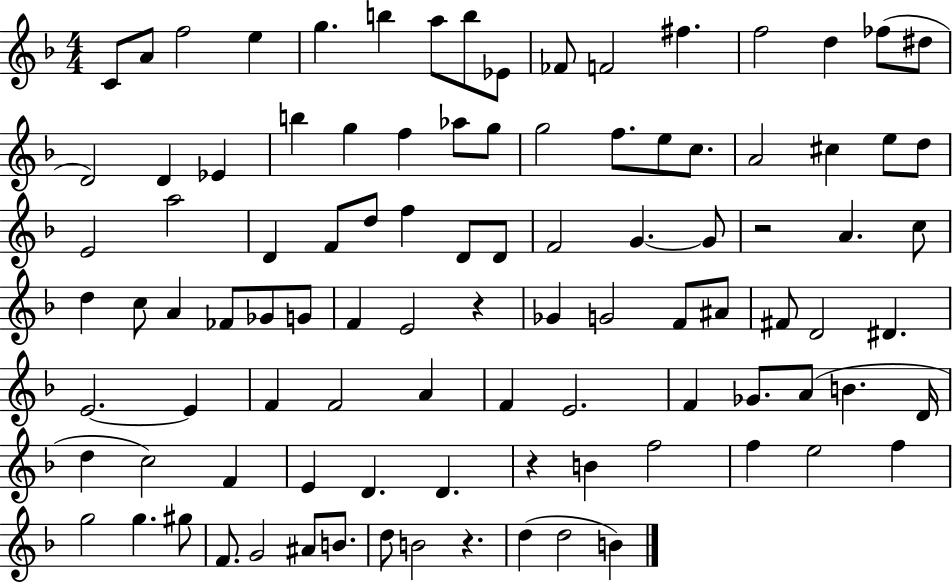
{
  \clef treble
  \numericTimeSignature
  \time 4/4
  \key f \major
  c'8 a'8 f''2 e''4 | g''4. b''4 a''8 b''8 ees'8 | fes'8 f'2 fis''4. | f''2 d''4 fes''8( dis''8 | \break d'2) d'4 ees'4 | b''4 g''4 f''4 aes''8 g''8 | g''2 f''8. e''8 c''8. | a'2 cis''4 e''8 d''8 | \break e'2 a''2 | d'4 f'8 d''8 f''4 d'8 d'8 | f'2 g'4.~ g'8 | r2 a'4. c''8 | \break d''4 c''8 a'4 fes'8 ges'8 g'8 | f'4 e'2 r4 | ges'4 g'2 f'8 ais'8 | fis'8 d'2 dis'4. | \break e'2.~ e'4 | f'4 f'2 a'4 | f'4 e'2. | f'4 ges'8. a'8( b'4. d'16 | \break d''4 c''2) f'4 | e'4 d'4. d'4. | r4 b'4 f''2 | f''4 e''2 f''4 | \break g''2 g''4. gis''8 | f'8. g'2 ais'8 b'8. | d''8 b'2 r4. | d''4( d''2 b'4) | \break \bar "|."
}